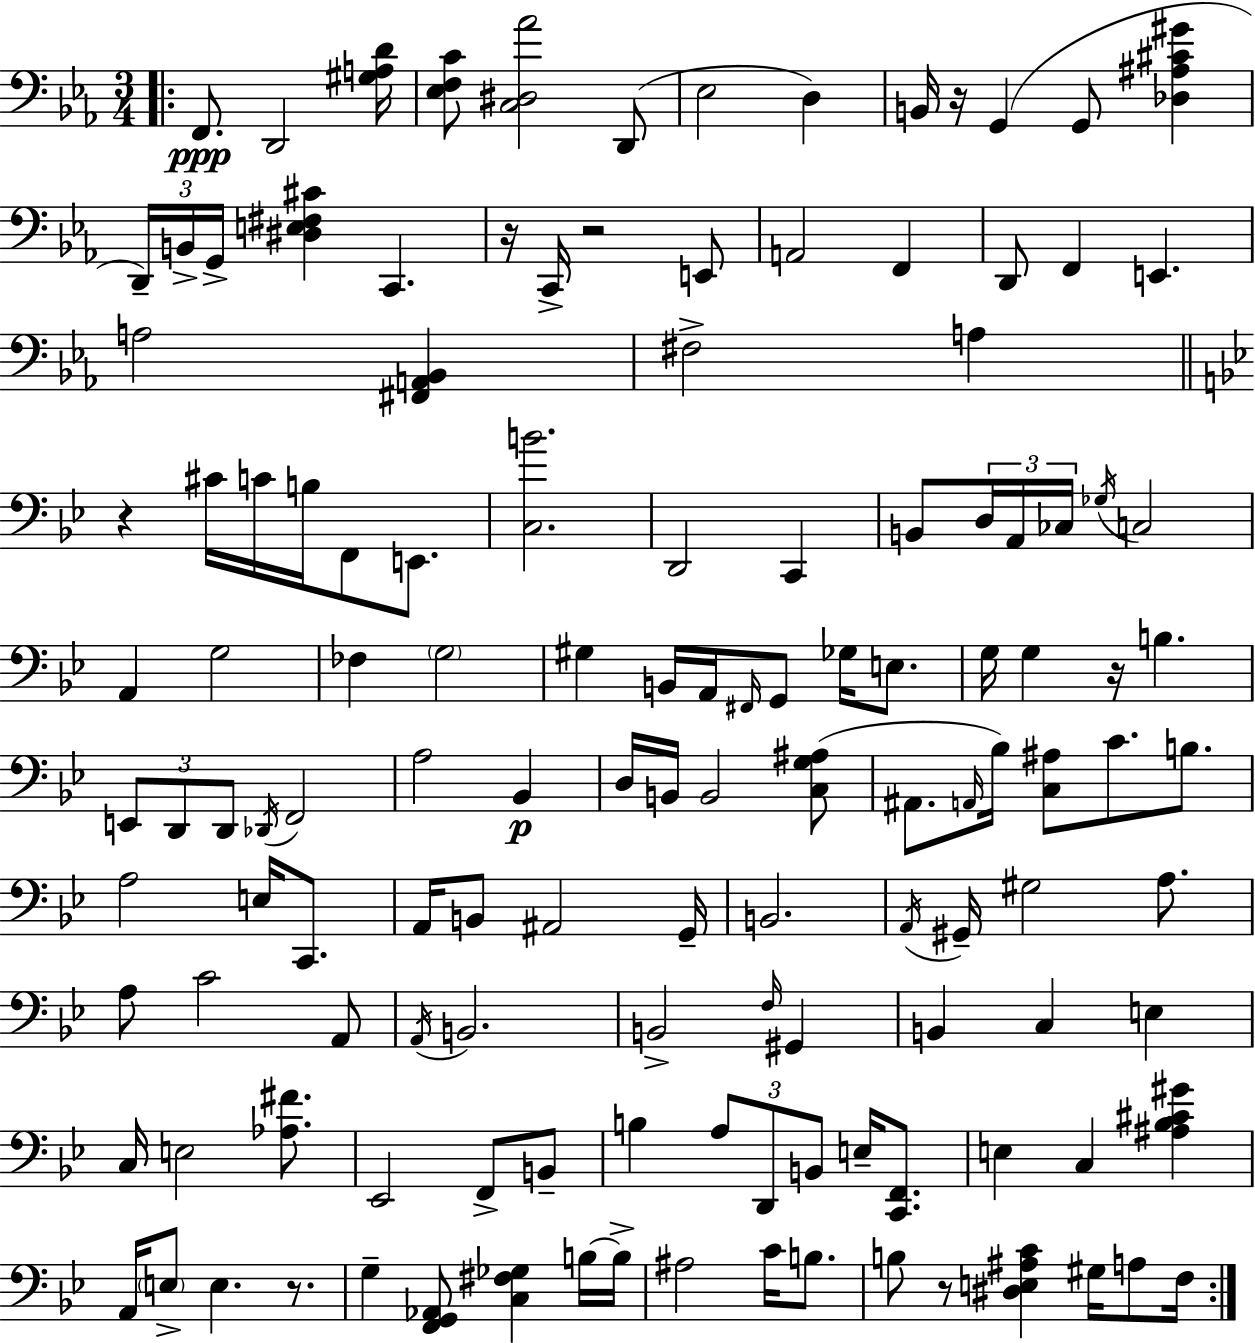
X:1
T:
M:3/4
L:1/8
K:Eb clef=bass
|: !ppp!F,,3/2 D,,4 [^G,=A,D]/2 | [E,F,C] [C,^D,A]4 (=D,, | E,4 D,2) | =B,,/2 z/2 (G,,2 G,, [_D,^A,^C^G]2 |
(3!tenuto!D,,/2) !accent!=B,,/2 !accent!G,,/2 [^D,=E,^F,^C]2 =C,,3 | z/2 !accent!C,,/2 z4 =E,, | =A,,4 F,,2 | D,, F,,2 =E,,3 |
=A,4 [^F,,=A,,B,,]2 | !accent!^F,4 =A,2 ||
K:Gm clef=bass
z2 ^C/2 =C/2 =B,/2 F,, =E,,3/2 | [C,=B]6 | D,,4 C,,2 | =B,, (3D,/2 A,,/2 _C,/2 {/_G,/2} =C,4 |
A,,2 G,4 | _F,2 G,4 | ^G,2 =B,,/2 A,,/2 {^F,,/2} =G,, _G,/2 =E,3/2 | G,/2 G,2 z/2 =B,3 |
(3=E,, D,, D,, {/_D,,/2} F,,4 | A,4 !p!B,,2 | D,/2 =B,,/2 =B,,4 ([C,G,^A,] | ^A,,3/2 {=A,,/2} B,/2) [C,^A,] C3/2 =B,3/2 |
A,4 =E,/2 C,,3/2 | A,,/2 =B,, ^A,,4 !tenuto!G,,/2 | =B,,6 | {/A,,/2} !tenuto!^G,,/2 ^G,4 A,3/2 |
A, C4 A,, | {/A,,/2} =B,,6 | !accent!=B,,4 {F,/2} ^G,,2 | =B,,2 C,2 =E,2 |
C,/2 =E,4 [_A,^F]3/2 | E,,4 !accent!F,, !tenuto!=B,, | =B,2 (3A, D,, =B,, !tenuto!=E,/2 [C,,F,,]3/2 | =E,2 C,2 [^A,B,^C^G]2 |
A,,/2 !accent!=E, =E,3 z3/2 | !tenuto!G,2 [F,,G,,_A,,] [C,^F,_G,]2 =B,/2- !accent!=B,/2 | ^A,4 C/2 =B,3/2 | =B, z [^D,=E,^A,C]2 ^G,/2 =A, F,/2 :|